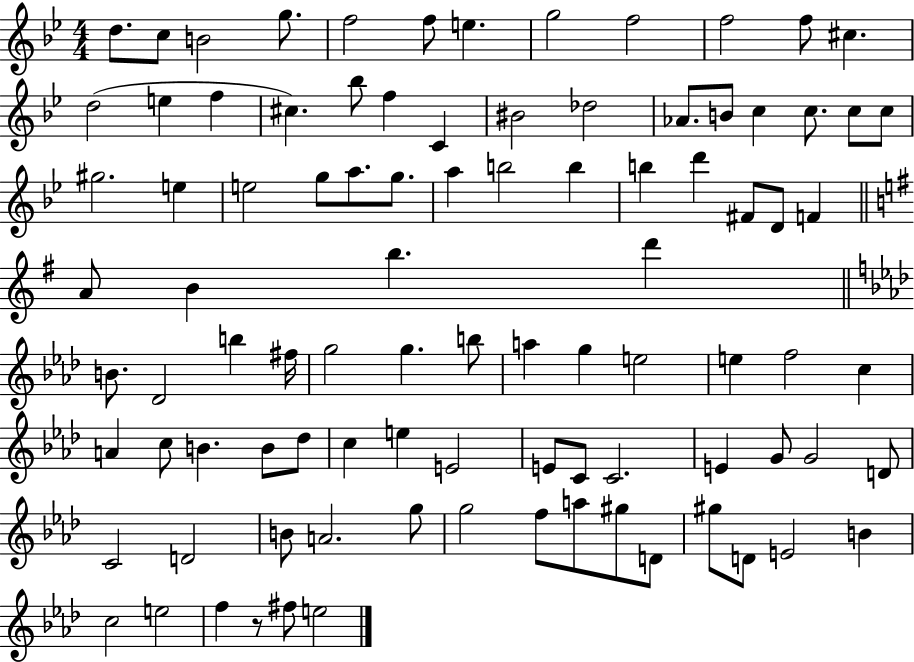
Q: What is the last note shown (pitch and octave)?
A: E5